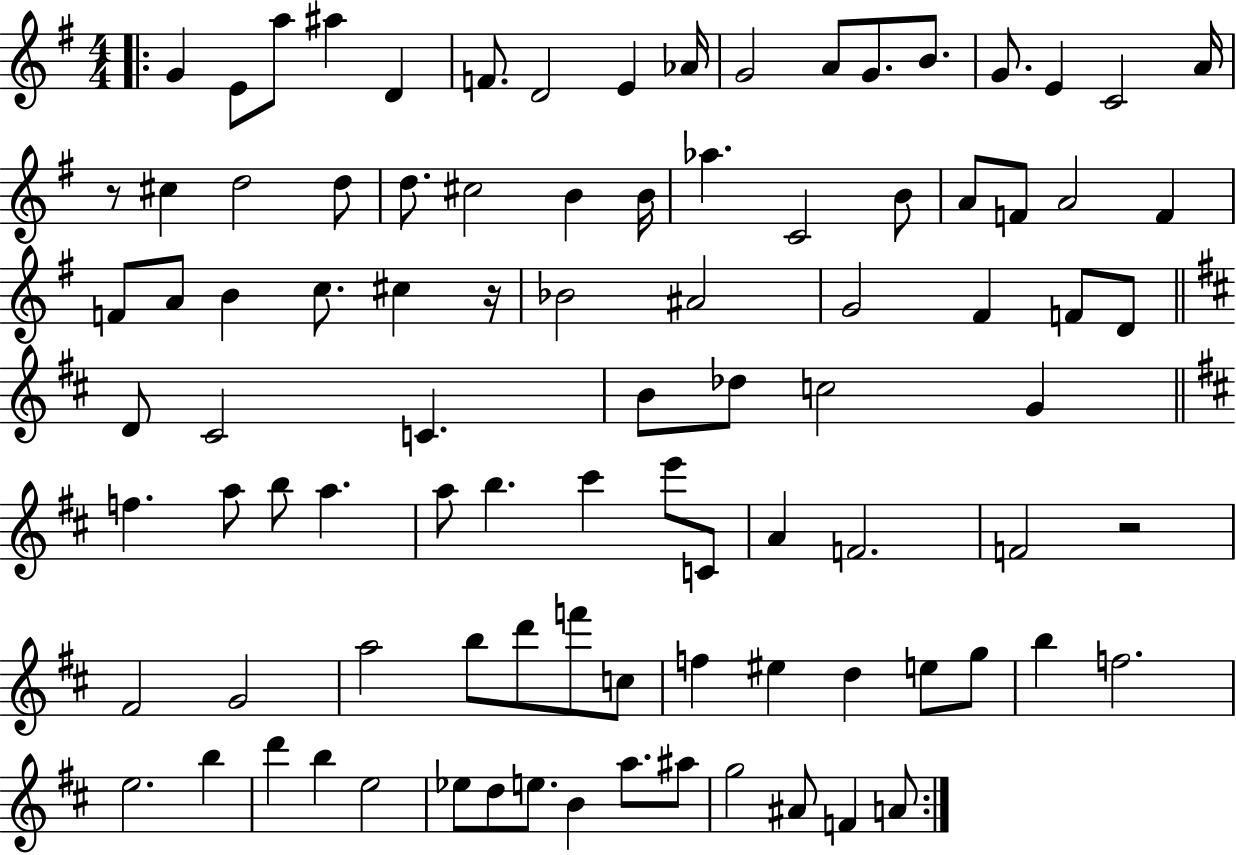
G4/q E4/e A5/e A#5/q D4/q F4/e. D4/h E4/q Ab4/s G4/h A4/e G4/e. B4/e. G4/e. E4/q C4/h A4/s R/e C#5/q D5/h D5/e D5/e. C#5/h B4/q B4/s Ab5/q. C4/h B4/e A4/e F4/e A4/h F4/q F4/e A4/e B4/q C5/e. C#5/q R/s Bb4/h A#4/h G4/h F#4/q F4/e D4/e D4/e C#4/h C4/q. B4/e Db5/e C5/h G4/q F5/q. A5/e B5/e A5/q. A5/e B5/q. C#6/q E6/e C4/e A4/q F4/h. F4/h R/h F#4/h G4/h A5/h B5/e D6/e F6/e C5/e F5/q E#5/q D5/q E5/e G5/e B5/q F5/h. E5/h. B5/q D6/q B5/q E5/h Eb5/e D5/e E5/e. B4/q A5/e. A#5/e G5/h A#4/e F4/q A4/e